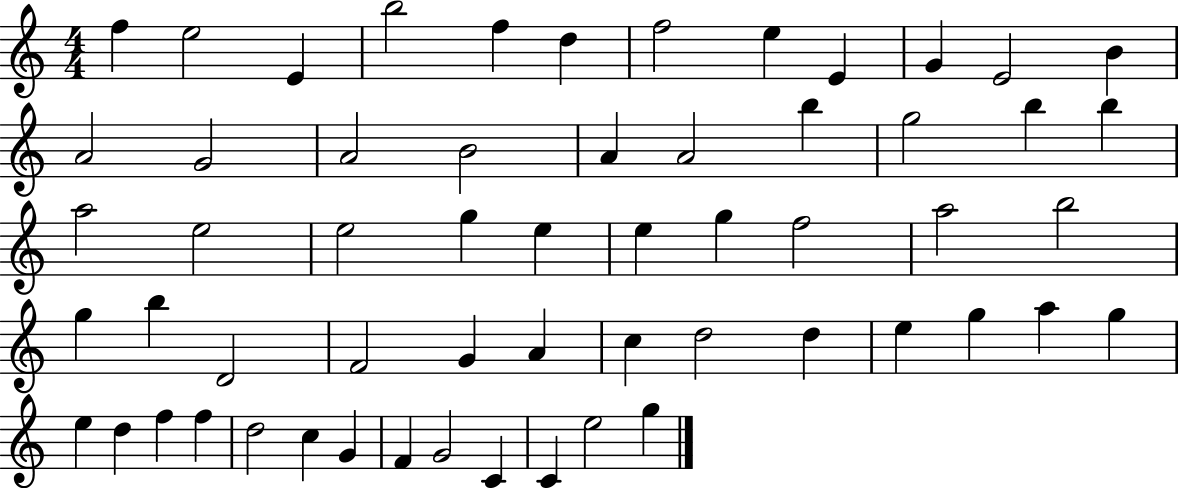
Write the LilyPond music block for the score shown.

{
  \clef treble
  \numericTimeSignature
  \time 4/4
  \key c \major
  f''4 e''2 e'4 | b''2 f''4 d''4 | f''2 e''4 e'4 | g'4 e'2 b'4 | \break a'2 g'2 | a'2 b'2 | a'4 a'2 b''4 | g''2 b''4 b''4 | \break a''2 e''2 | e''2 g''4 e''4 | e''4 g''4 f''2 | a''2 b''2 | \break g''4 b''4 d'2 | f'2 g'4 a'4 | c''4 d''2 d''4 | e''4 g''4 a''4 g''4 | \break e''4 d''4 f''4 f''4 | d''2 c''4 g'4 | f'4 g'2 c'4 | c'4 e''2 g''4 | \break \bar "|."
}